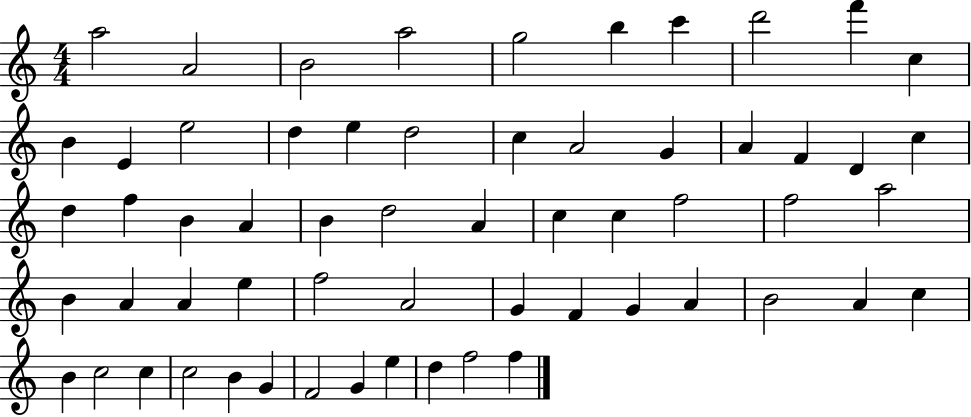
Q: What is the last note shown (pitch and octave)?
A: F5